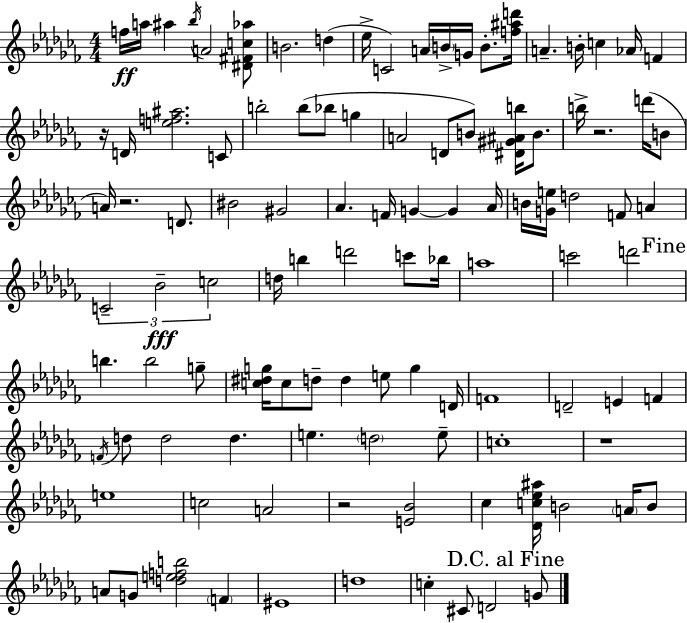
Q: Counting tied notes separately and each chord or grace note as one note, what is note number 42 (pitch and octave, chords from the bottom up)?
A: G4